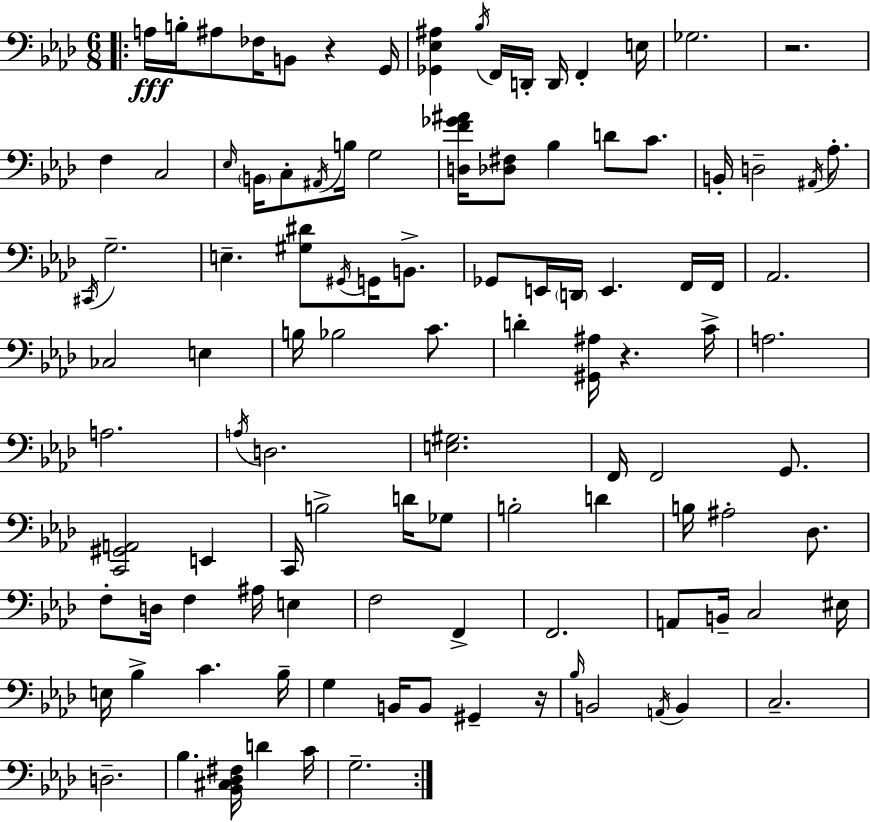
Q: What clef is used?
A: bass